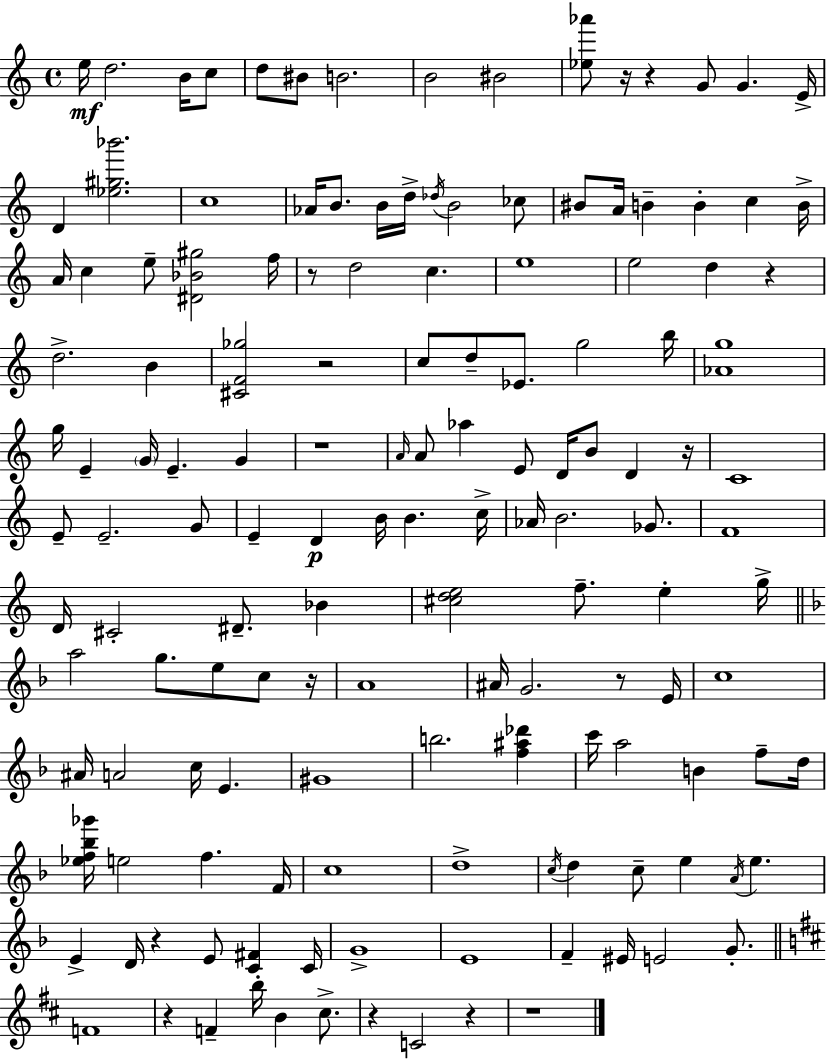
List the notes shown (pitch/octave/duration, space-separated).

E5/s D5/h. B4/s C5/e D5/e B#4/e B4/h. B4/h B#4/h [Eb5,Ab6]/e R/s R/q G4/e G4/q. E4/s D4/q [Eb5,G#5,Bb6]/h. C5/w Ab4/s B4/e. B4/s D5/s {Db5/s} B4/h Cb5/e B#4/e A4/s B4/q B4/q C5/q B4/s A4/s C5/q E5/e [D#4,Bb4,G#5]/h F5/s R/e D5/h C5/q. E5/w E5/h D5/q R/q D5/h. B4/q [C#4,F4,Gb5]/h R/h C5/e D5/e Eb4/e. G5/h B5/s [Ab4,G5]/w G5/s E4/q G4/s E4/q. G4/q R/w {A4/s} A4/e Ab5/q E4/e D4/s B4/e D4/q R/s C4/w E4/e E4/h. G4/e E4/q D4/q B4/s B4/q. C5/s Ab4/s B4/h. Gb4/e. F4/w D4/s C#4/h D#4/e. Bb4/q [C#5,D5,E5]/h F5/e. E5/q G5/s A5/h G5/e. E5/e C5/e R/s A4/w A#4/s G4/h. R/e E4/s C5/w A#4/s A4/h C5/s E4/q. G#4/w B5/h. [F5,A#5,Db6]/q C6/s A5/h B4/q F5/e D5/s [Eb5,F5,Bb5,Gb6]/s E5/h F5/q. F4/s C5/w D5/w {C5/s} D5/q C5/e E5/q {A4/s} E5/q. E4/q D4/s R/q E4/e [C4,F#4]/q C4/s G4/w E4/w F4/q E#4/s E4/h G4/e. F4/w R/q F4/q B5/s B4/q C#5/e. R/q C4/h R/q R/w